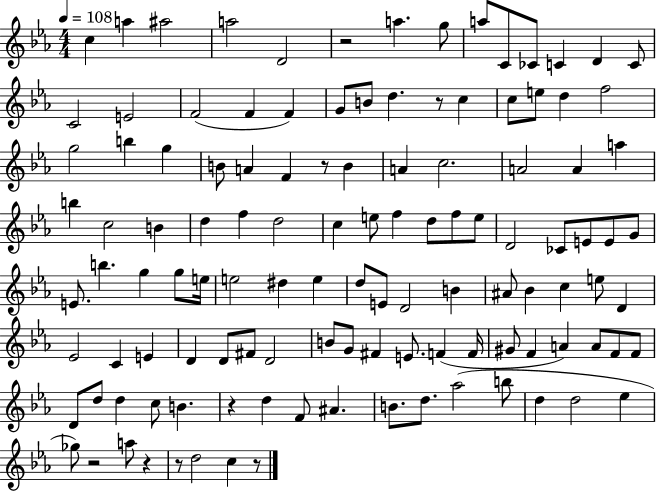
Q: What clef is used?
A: treble